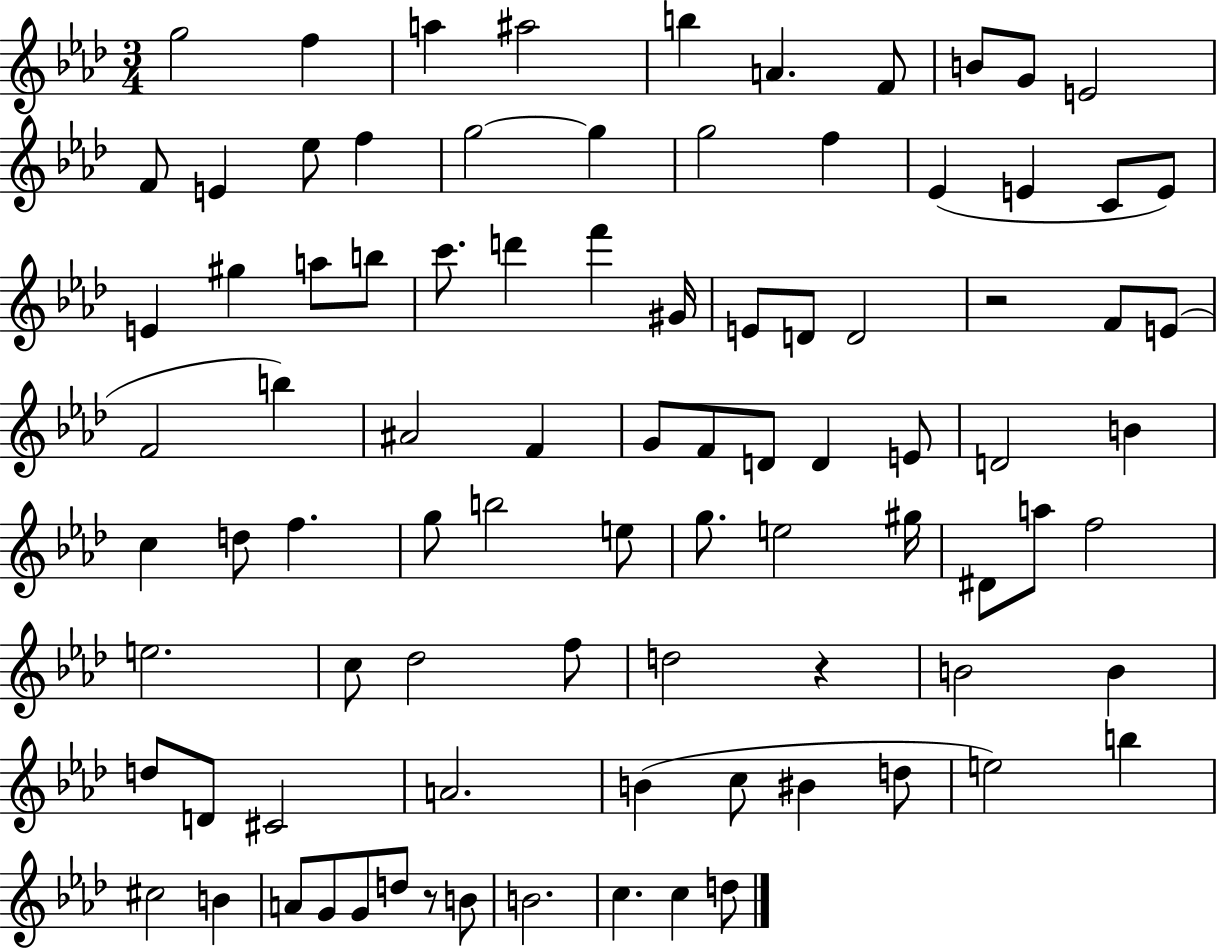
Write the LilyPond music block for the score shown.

{
  \clef treble
  \numericTimeSignature
  \time 3/4
  \key aes \major
  g''2 f''4 | a''4 ais''2 | b''4 a'4. f'8 | b'8 g'8 e'2 | \break f'8 e'4 ees''8 f''4 | g''2~ g''4 | g''2 f''4 | ees'4( e'4 c'8 e'8) | \break e'4 gis''4 a''8 b''8 | c'''8. d'''4 f'''4 gis'16 | e'8 d'8 d'2 | r2 f'8 e'8( | \break f'2 b''4) | ais'2 f'4 | g'8 f'8 d'8 d'4 e'8 | d'2 b'4 | \break c''4 d''8 f''4. | g''8 b''2 e''8 | g''8. e''2 gis''16 | dis'8 a''8 f''2 | \break e''2. | c''8 des''2 f''8 | d''2 r4 | b'2 b'4 | \break d''8 d'8 cis'2 | a'2. | b'4( c''8 bis'4 d''8 | e''2) b''4 | \break cis''2 b'4 | a'8 g'8 g'8 d''8 r8 b'8 | b'2. | c''4. c''4 d''8 | \break \bar "|."
}